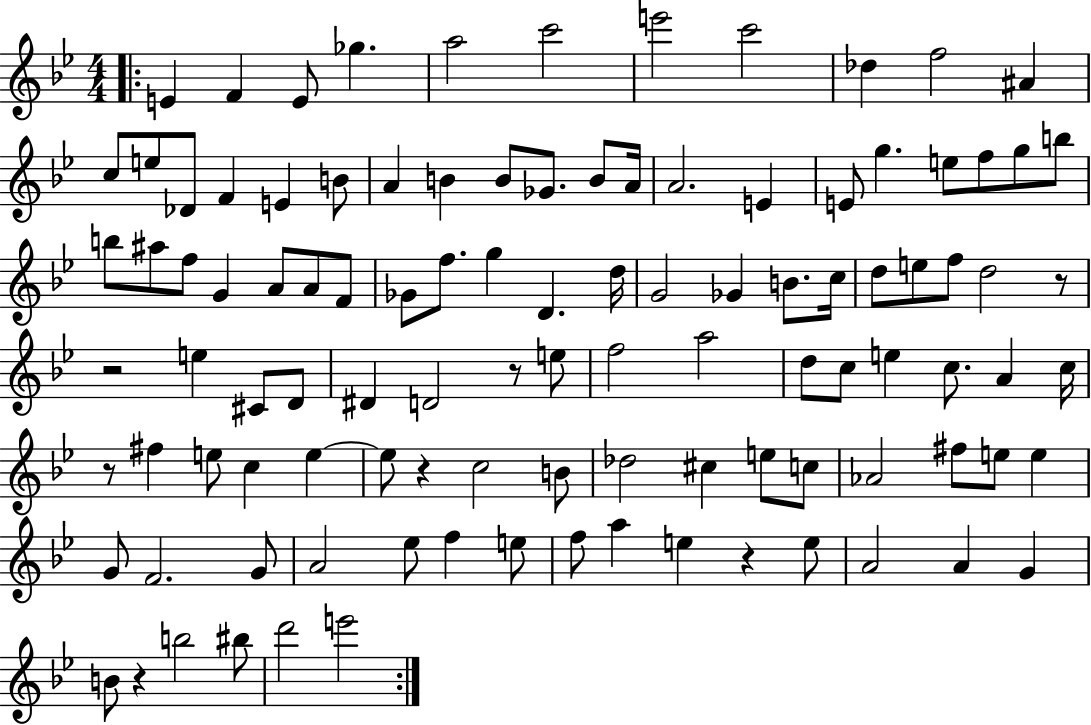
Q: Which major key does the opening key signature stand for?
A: Bb major